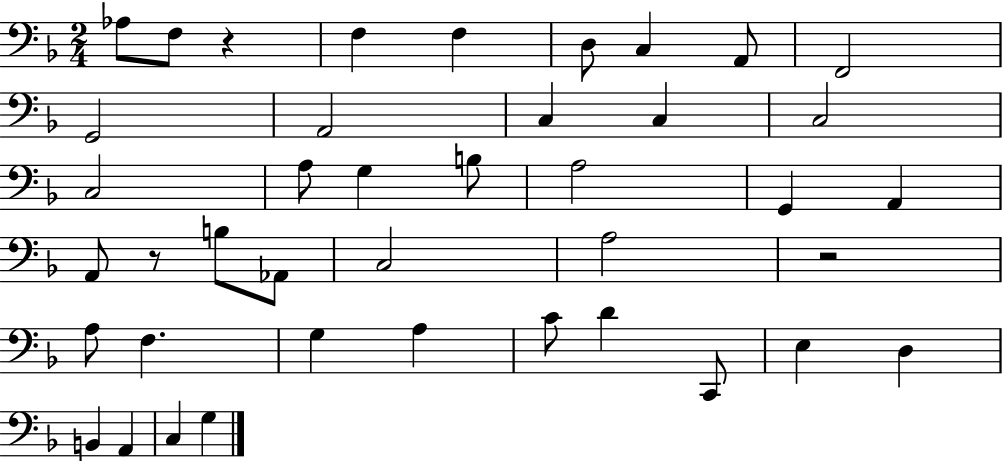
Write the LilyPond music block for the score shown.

{
  \clef bass
  \numericTimeSignature
  \time 2/4
  \key f \major
  aes8 f8 r4 | f4 f4 | d8 c4 a,8 | f,2 | \break g,2 | a,2 | c4 c4 | c2 | \break c2 | a8 g4 b8 | a2 | g,4 a,4 | \break a,8 r8 b8 aes,8 | c2 | a2 | r2 | \break a8 f4. | g4 a4 | c'8 d'4 c,8 | e4 d4 | \break b,4 a,4 | c4 g4 | \bar "|."
}